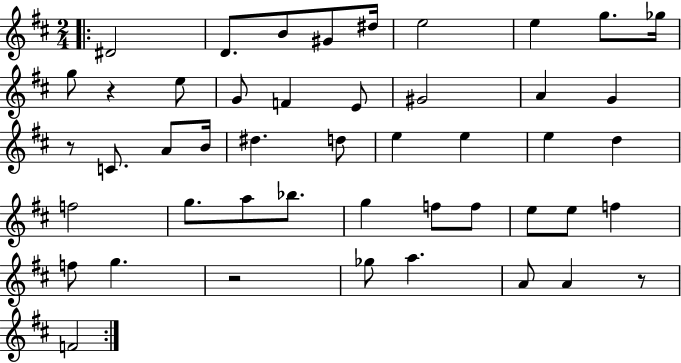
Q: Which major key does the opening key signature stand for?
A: D major